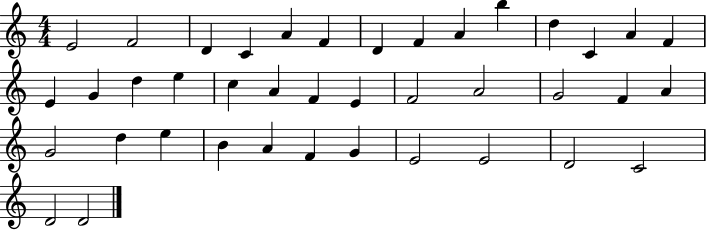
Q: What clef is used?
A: treble